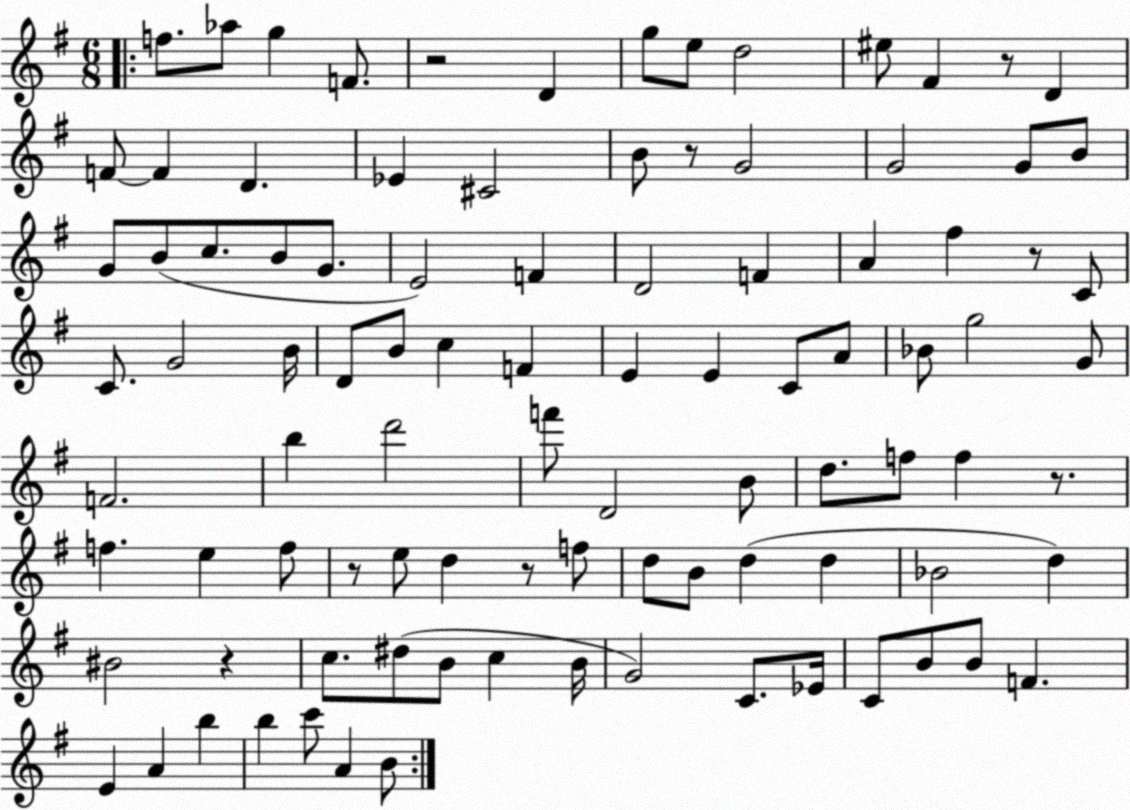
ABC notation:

X:1
T:
M:6/8
L:1/8
K:G
|: =f3/2 _a g2 =F3/2 | z4 D2 | g e d4 | ^e F2 z D2 |
=F- =F2 D3 | _E2 ^C4 | B z G4 | G4 G B |
G (B c3/2 B G3/2 | E4) =F2 | D4 =F2 | A2 f2 z C |
C3/2 G4 B/2 | D B c2 =F2 | E2 E2 C A | _B g4 G |
=F6 | b2 d'4 | =f' D4 B | d3/2 =f =f2 z3/2 |
=f3 e2 =f | z e d2 z =f | d B (d2 d2 | _B4 d2) |
^B4 z2 | c3/2 (^d B c2 B/2 | G4) C3/2 _E/2 | C B B =F3 |
E2 A2 b2 | b2 c' A2 B :|